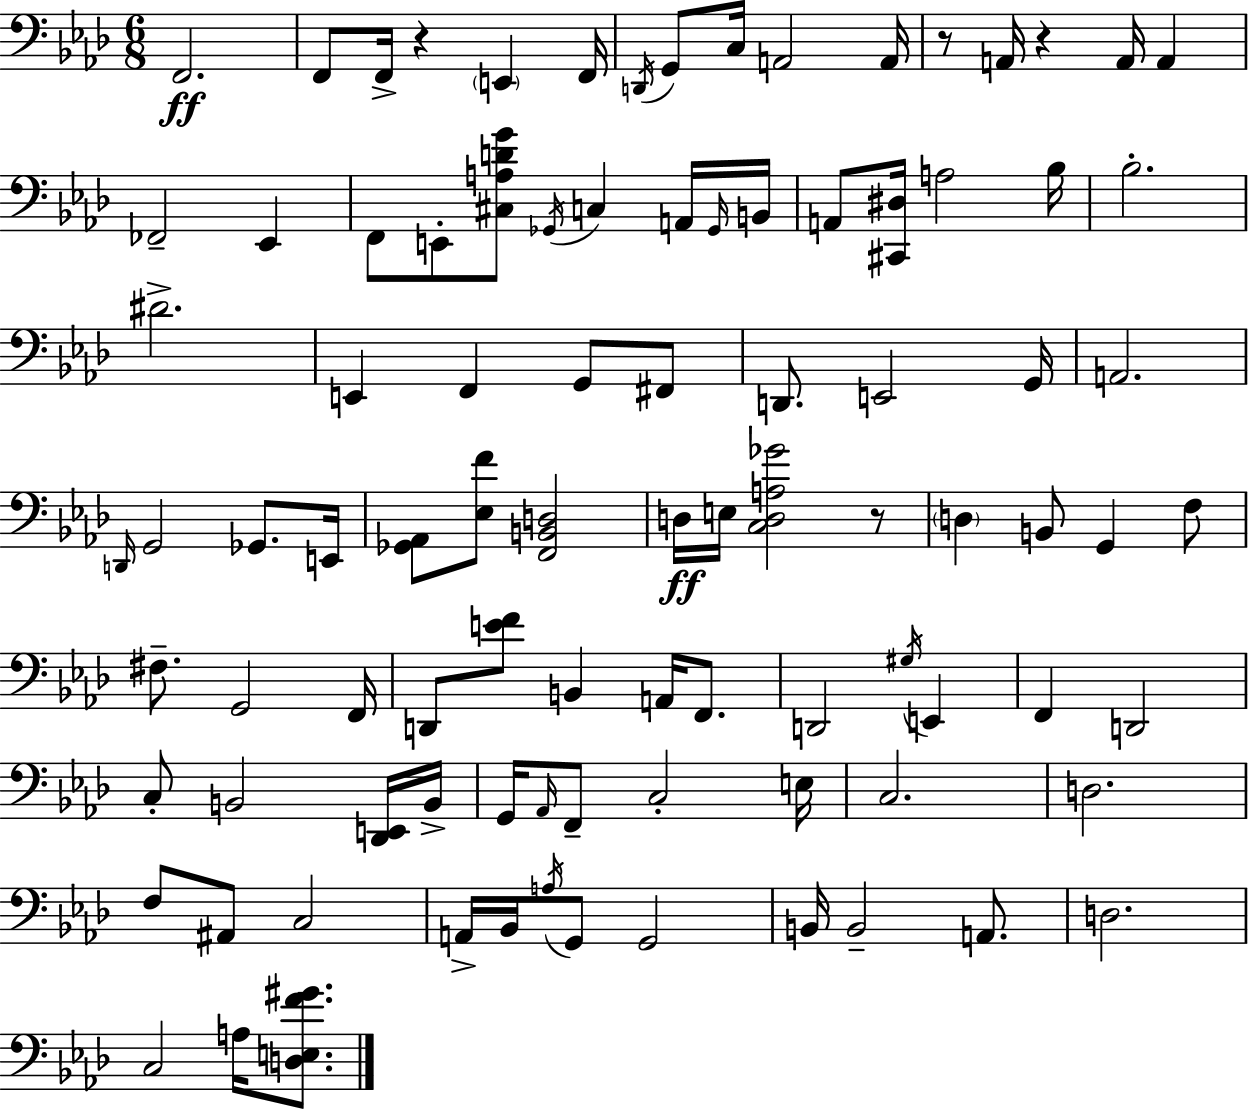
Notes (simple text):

F2/h. F2/e F2/s R/q E2/q F2/s {D2/s} G2/e C3/s A2/h A2/s R/e A2/s R/q A2/s A2/q Fb2/h Eb2/q F2/e E2/e [C#3,A3,D4,G4]/e {Gb2/s} C3/q A2/s {Gb2/s} B2/s A2/e [C#2,D#3]/s A3/h Bb3/s Bb3/h. D#4/h. E2/q F2/q G2/e F#2/e D2/e. E2/h G2/s A2/h. {D2/s} G2/h Gb2/e. E2/s [Gb2,Ab2]/e [Eb3,F4]/e [F2,B2,D3]/h D3/s E3/s [C3,D3,A3,Gb4]/h R/e D3/q B2/e G2/q F3/e F#3/e. G2/h F2/s D2/e [E4,F4]/e B2/q A2/s F2/e. D2/h {G#3/s} E2/q F2/q D2/h C3/e B2/h [Db2,E2]/s B2/s G2/s {Ab2/s} F2/e C3/h E3/s C3/h. D3/h. F3/e A#2/e C3/h A2/s Bb2/s {A3/s} G2/e G2/h B2/s B2/h A2/e. D3/h. C3/h A3/s [D3,E3,F4,G#4]/e.